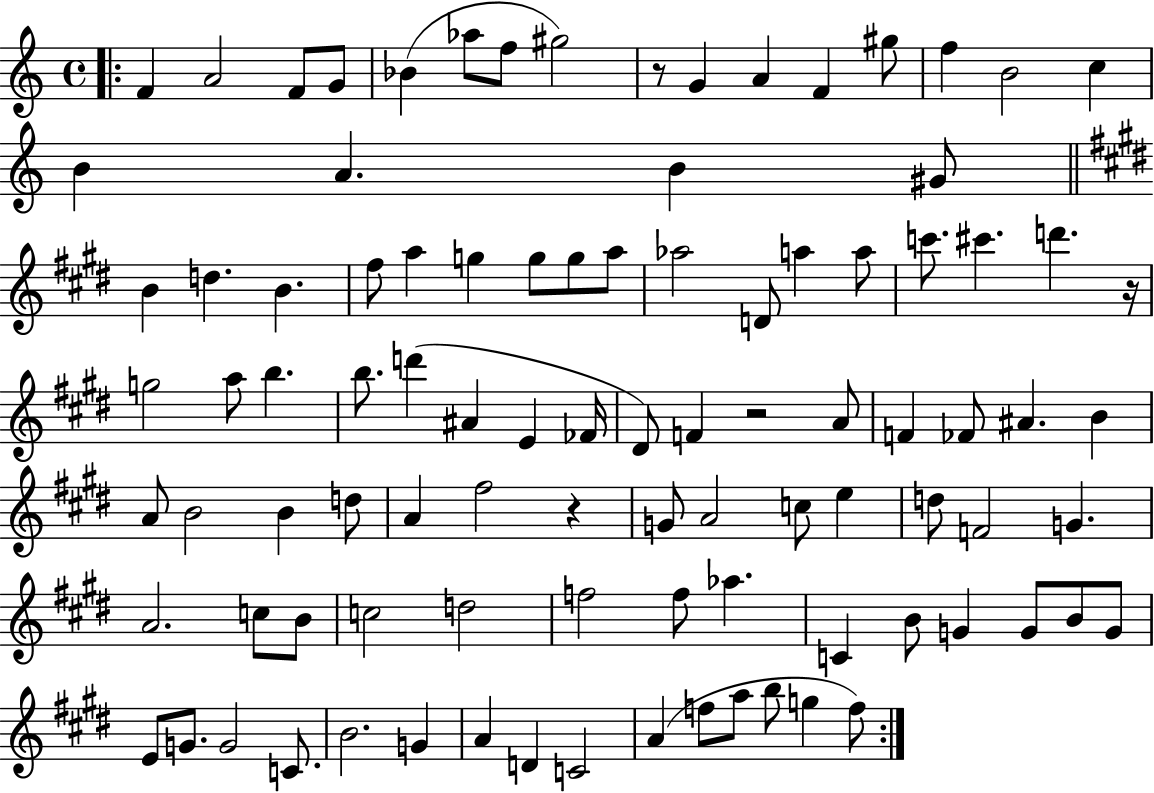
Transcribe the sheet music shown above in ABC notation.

X:1
T:
M:C
L:1/8
K:C
|: F2 A4 F G | (_B2 _a f ^g4) | z G2 A2 F2 ^g | f2 B4 c2 |
B2 A3 B2 ^G ||
K:E
B2 =d3 B3 | f a2 =g2 =g =g a | _a4 =D =a2 =a | =c'3/2 ^c'3 =d'3 z/2 |
=g4 a b3 | b3/2 (=d'2 ^A2 E2 _F/2 | D) =F2 z4 A | =F2 _F ^A3 B2 |
A B4 B2 =d | A2 f4 z2 | =G A4 =c e2 | =d =F4 =G3 |
A6 =c B | =c4 =d4 | =f4 =f _a3 | =C2 B =G2 =G B =G |
E =G3/2 =G4 =C3/2 | B6 =G2 | A2 =D2 =C4 | (A2 =f a b =g2 =f) :|